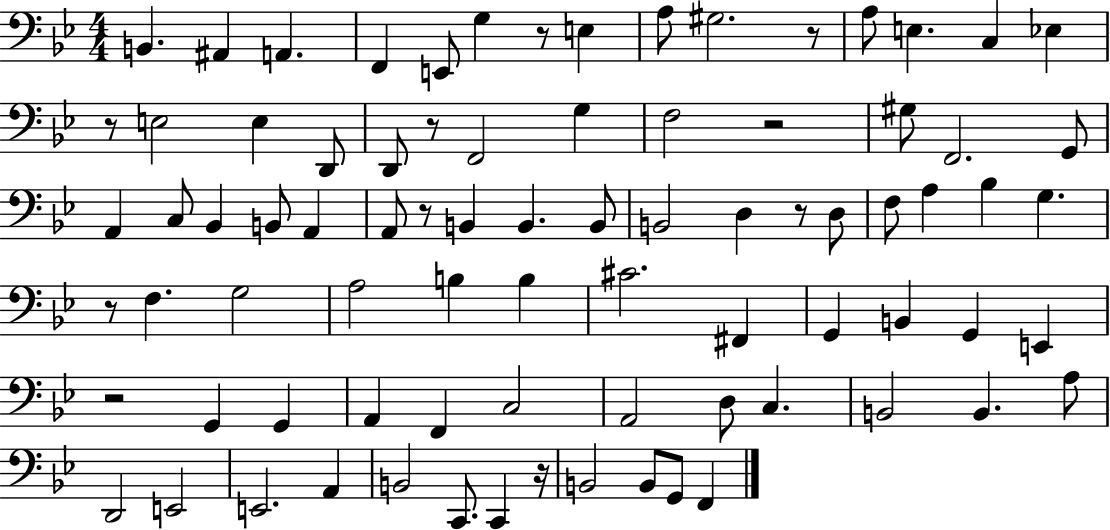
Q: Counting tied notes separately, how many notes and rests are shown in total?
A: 82